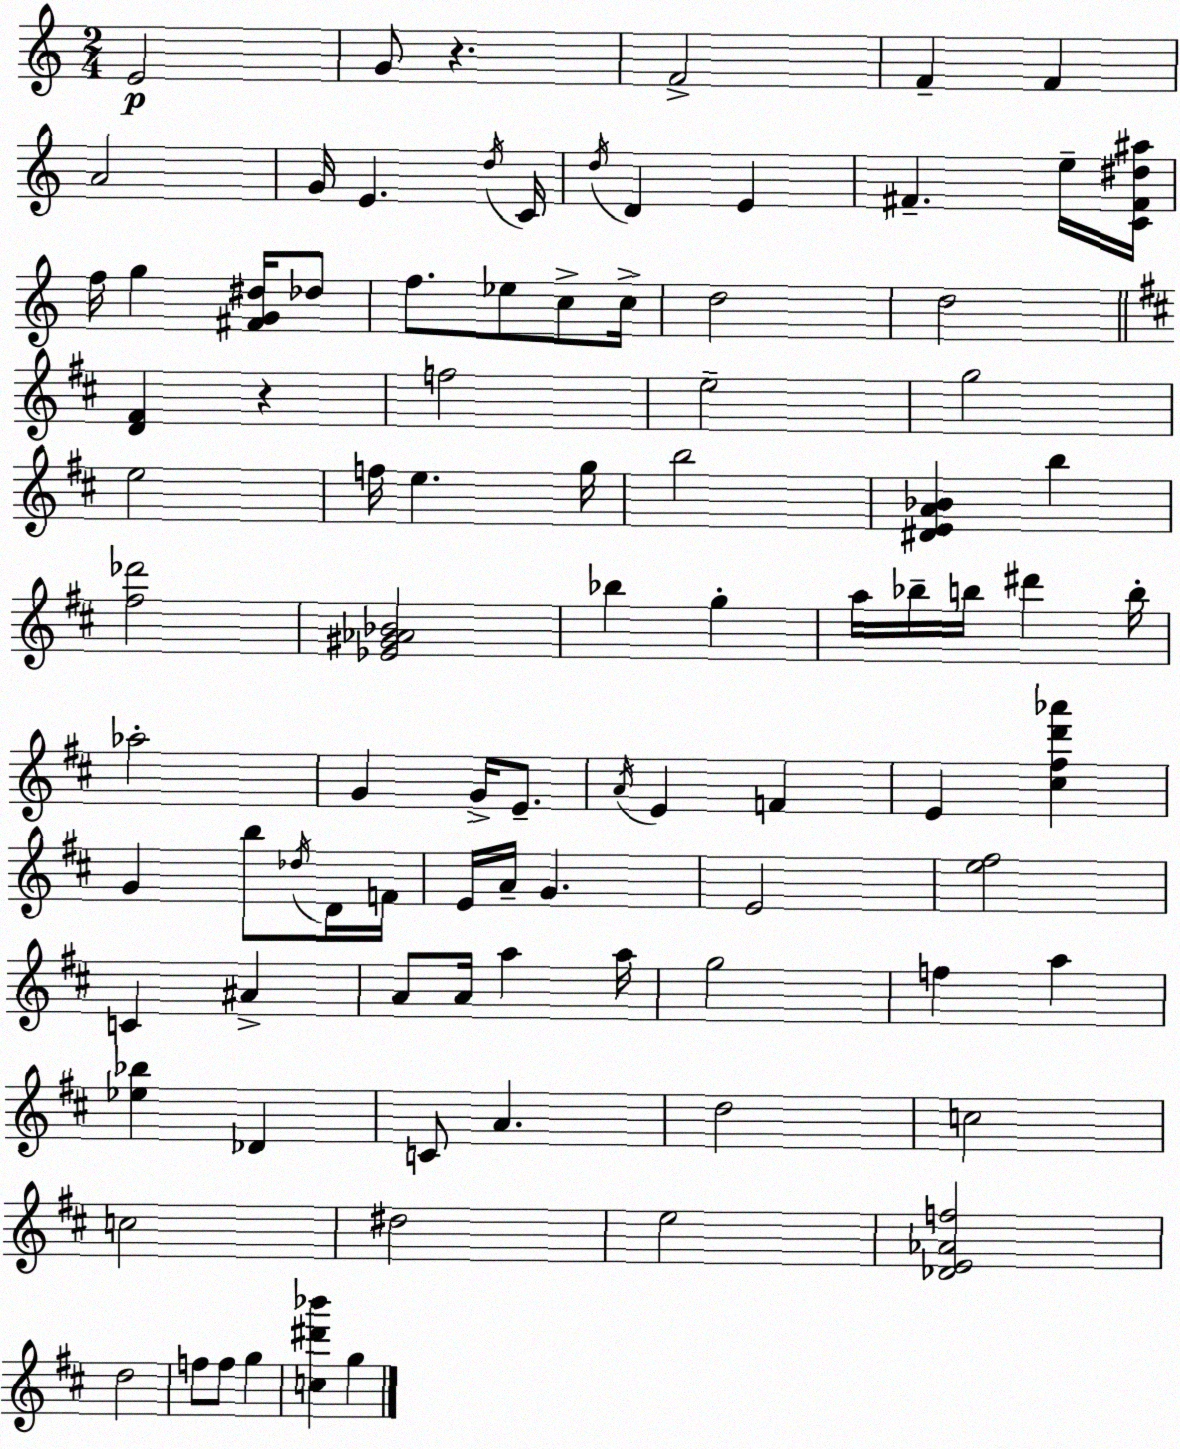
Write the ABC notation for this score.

X:1
T:
M:2/4
L:1/8
K:Am
!p!E4 | G z3 | !accent!F4 | !tenuto!F2 F2 |
A4 | G/2 E3 {/d/2} C/2 | {/d/2} D2 E2 | !tenuto!^F3 !tenuto!e/2 [C^F^d^a]/2 |
f/2 g2 [^FG^d]/2 _d | f3/2 _e !accent!c !accent!c/2 | d4 | d4 ||
K:D
[DF]2 z2 | =f4 | !tenuto!e4 | g4 |
e4 | =f/2 e3 g/2 | b4 | [^DEA_B]2 =b2 |
[f_d']4 | [_E^G_A_B]4 | _b2 .g2 | a/2 !tenuto!_b/2 =b/2 ^d'2 .=b/2 |
._a4 | G2 !accent!G/2 !tenuto!E3/2 | {/A/2} E2 =F2 | E2 [cfd'_a']2 |
G2 b {/_d/2} =D/2 =F/2 | E/2 !tenuto!A/2 G3 | E4 | [ef]4 |
=C2 !accent!^A2 | A A/2 a2 a/2 | g4 | =f2 a2 |
[_e_b]2 _D2 | =C A3 | d4 | =c4 |
=c4 | ^d4 | e4 | [_DE_A=f]4 |
d4 | =f =f g2 | [=c^d'_b']2 g2 |]